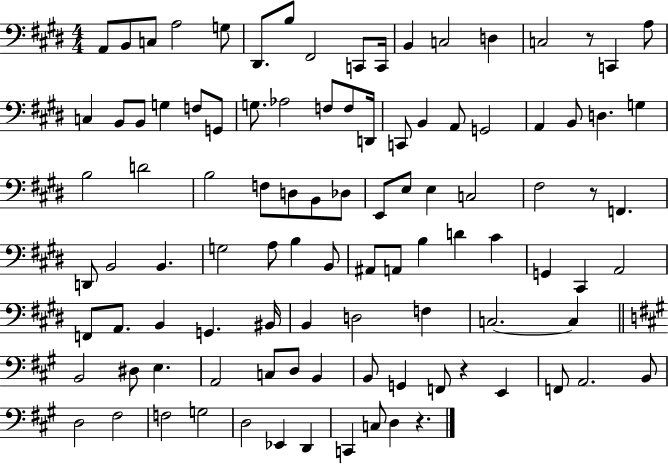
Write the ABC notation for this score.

X:1
T:
M:4/4
L:1/8
K:E clef=bass
A,, B,, =C, A,4 =G, | D,,3/2 B, F,,4 =C,, =C,,/2 | B,,2 =C,4 =D,2 | =C,4 z =C,,2 A, |
=C,2 B,, B,, =G,2 =F, =G,, | =G,3/2 _A,4 =F, =F, =D,,/2 | =C,, B,,2 A,, =G,,4 | A,,2 B,, =D,3 =G,2 |
B,4 =D4 | B,4 =F, =D, B,, _D, | E,, E, E,2 =C,4 | F,4 z =F,,3 |
=D,, B,,4 B,,3 | =G,4 A, B,2 B,, | ^A,, =A,, B,2 =D2 C2 | =G,,2 C,,2 A,,4 |
=F,, A,,3/2 B,,2 =G,,3 ^B,,/2 | B,,2 =D,4 =F,2 | =C,6- =C,2 ||
K:A clef=bass
B,,4 ^D, E,3 | A,,4 =C, D, B,,2 | B,, =G,,2 =F,, z2 E,,2 | =F,, A,,6 B,, |
D,4 F,4 | =F,4 =G,4 | D,4 _E,,2 D,,2 | =C,,2 =C, D,2 z3 |]